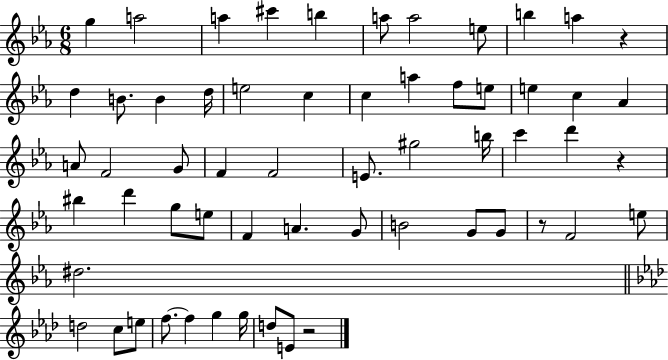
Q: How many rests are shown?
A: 4